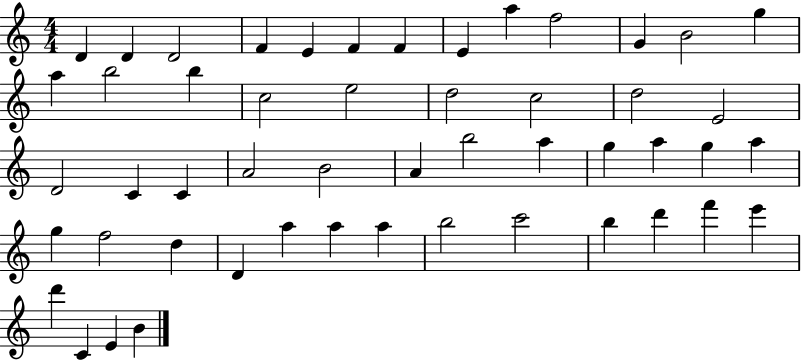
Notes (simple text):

D4/q D4/q D4/h F4/q E4/q F4/q F4/q E4/q A5/q F5/h G4/q B4/h G5/q A5/q B5/h B5/q C5/h E5/h D5/h C5/h D5/h E4/h D4/h C4/q C4/q A4/h B4/h A4/q B5/h A5/q G5/q A5/q G5/q A5/q G5/q F5/h D5/q D4/q A5/q A5/q A5/q B5/h C6/h B5/q D6/q F6/q E6/q D6/q C4/q E4/q B4/q